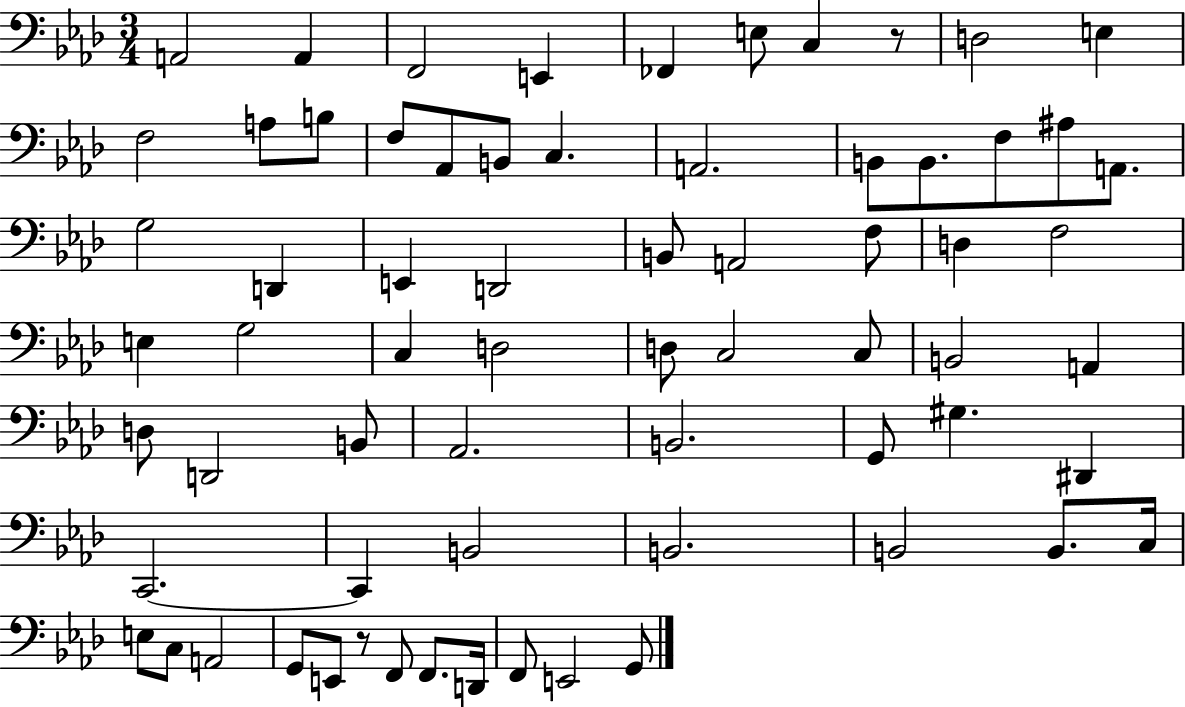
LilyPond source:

{
  \clef bass
  \numericTimeSignature
  \time 3/4
  \key aes \major
  a,2 a,4 | f,2 e,4 | fes,4 e8 c4 r8 | d2 e4 | \break f2 a8 b8 | f8 aes,8 b,8 c4. | a,2. | b,8 b,8. f8 ais8 a,8. | \break g2 d,4 | e,4 d,2 | b,8 a,2 f8 | d4 f2 | \break e4 g2 | c4 d2 | d8 c2 c8 | b,2 a,4 | \break d8 d,2 b,8 | aes,2. | b,2. | g,8 gis4. dis,4 | \break c,2.~ | c,4 b,2 | b,2. | b,2 b,8. c16 | \break e8 c8 a,2 | g,8 e,8 r8 f,8 f,8. d,16 | f,8 e,2 g,8 | \bar "|."
}